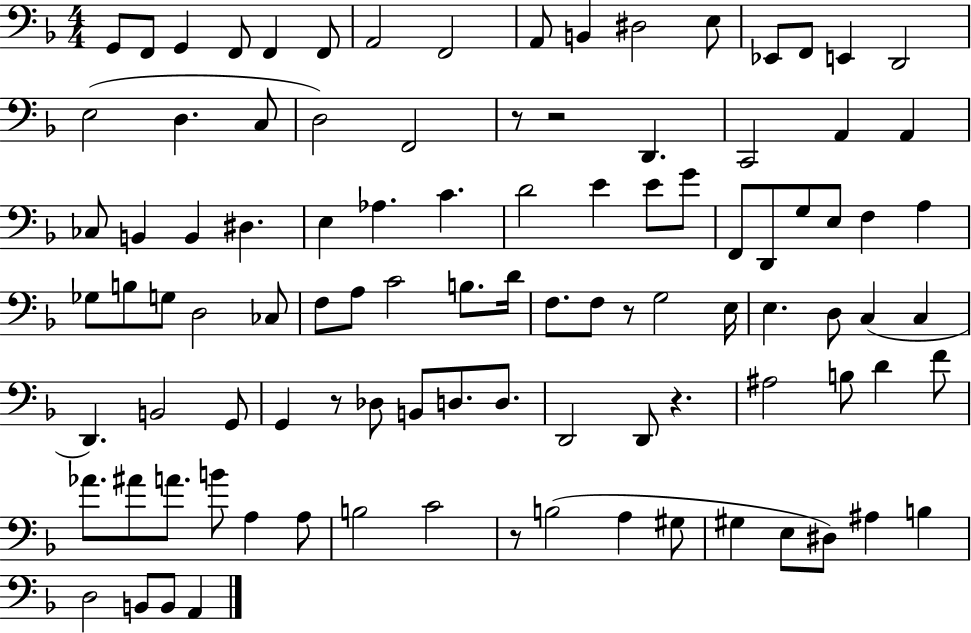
X:1
T:
M:4/4
L:1/8
K:F clef=bass
G,, F,, G,,2 F,, F,,2 F,, | A,,4 F,,4 | A,, =B,,2 ^D,4 E, | _E,, F,, =E,,2 D,,4 |
(E,4 D,3 C, | D,4) F,,4 | z z4 D,,3 | C,,4 A,,2 A,,2 |
_C, =B,,2 =B,,2 ^D,3 | E,2 _A,3 C3 | D4 E2 E G | F,, D,, G, E, F,2 A,2 |
_G, =B, =G, D,4 _C, | F, A, C4 =B,3/2 D/2 | F,3/2 F, z G,4 E,/2 | E,3 D, (C,2 C,2 |
D,,3) =B,,4 G,, | G,,2 z _D, =B,, =D,3/2 =D,3/2 | D,,4 D,, z3 | ^A,4 =B, D2 F |
_A3/2 ^A =A3/2 =B =A,2 =A, | =B,4 C4 | z (=B,4 A,2 ^G, | ^G,2 E, ^D,) ^A,2 =B,2 |
D,4 =B,, =B,, A,,2 |]